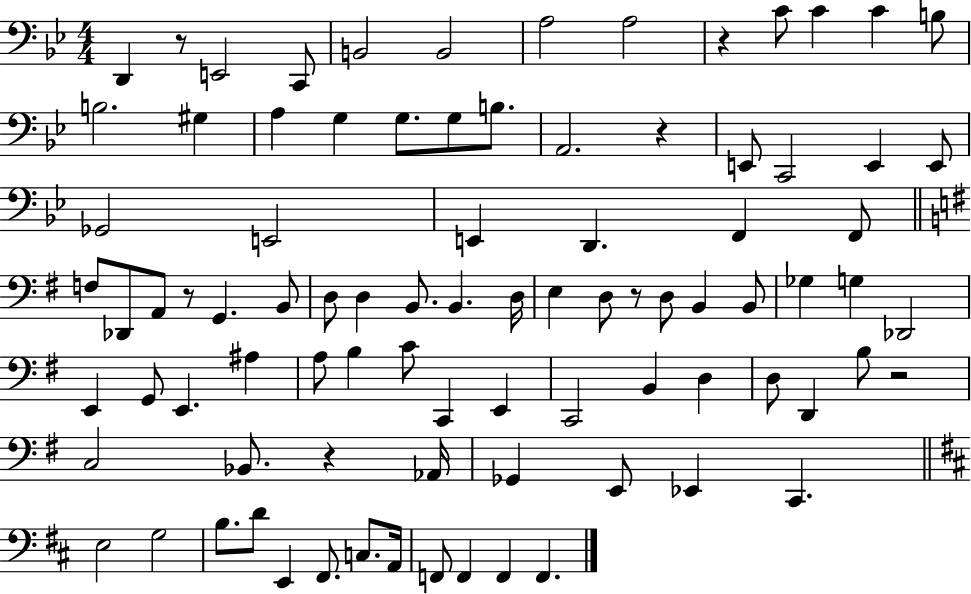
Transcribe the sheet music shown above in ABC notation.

X:1
T:
M:4/4
L:1/8
K:Bb clef=bass
D,,2 z =E,,4 C,, | =B,,4 =B,,4 | A,4 A,4 | z2 C C2 C2 =B, |
=B,6 ^G,2 | A,2 G,2 G,3/2 G, =B,3/2 | A,,6 z2 | =E,, C,,4 =E,,2 =E,, |
_G,,4 =E,,4 | =E,,2 D,,3 F,,2 F,, ||
K:Em clef=bass
=F, _D,, A,, z G,,3 B,, | D, D,2 B,,3/2 B,,3 D,/2 | E,2 D, z D, B,,2 B,, | _G,2 =G,2 _D,,4 |
E,,2 G,, E,,3 ^A,2 | A, B,2 C C,,2 E,,2 | C,,4 B,,2 D,2 | D, D,,2 B, z4 |
C,4 _B,,3/2 z2 _A,,/2 | _G,,2 E,, _E,,2 C,,3 ||
K:Bm clef=bass
E,4 G,4 | B,3/2 D E,,2 F,,3/2 =C,3/2 A,,/2 | =F,, =F,,2 =F,,2 =F,,3 |]